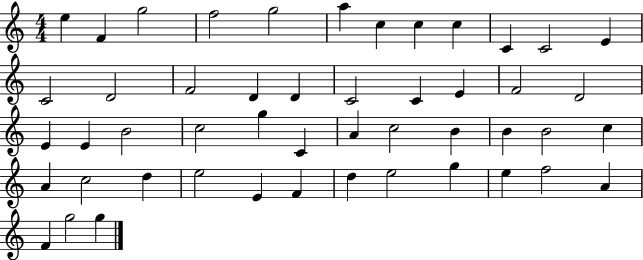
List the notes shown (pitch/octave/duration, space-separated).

E5/q F4/q G5/h F5/h G5/h A5/q C5/q C5/q C5/q C4/q C4/h E4/q C4/h D4/h F4/h D4/q D4/q C4/h C4/q E4/q F4/h D4/h E4/q E4/q B4/h C5/h G5/q C4/q A4/q C5/h B4/q B4/q B4/h C5/q A4/q C5/h D5/q E5/h E4/q F4/q D5/q E5/h G5/q E5/q F5/h A4/q F4/q G5/h G5/q